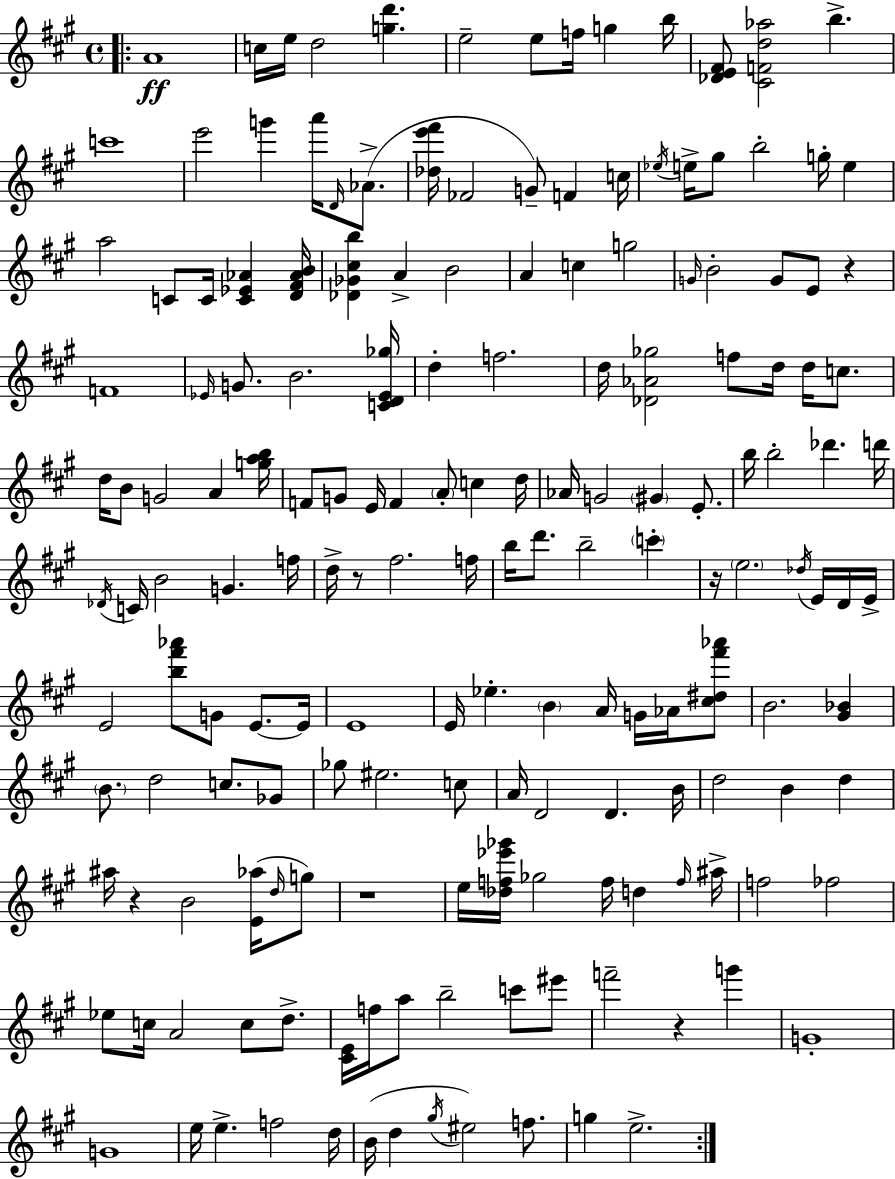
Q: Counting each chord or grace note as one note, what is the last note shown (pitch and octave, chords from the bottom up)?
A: E5